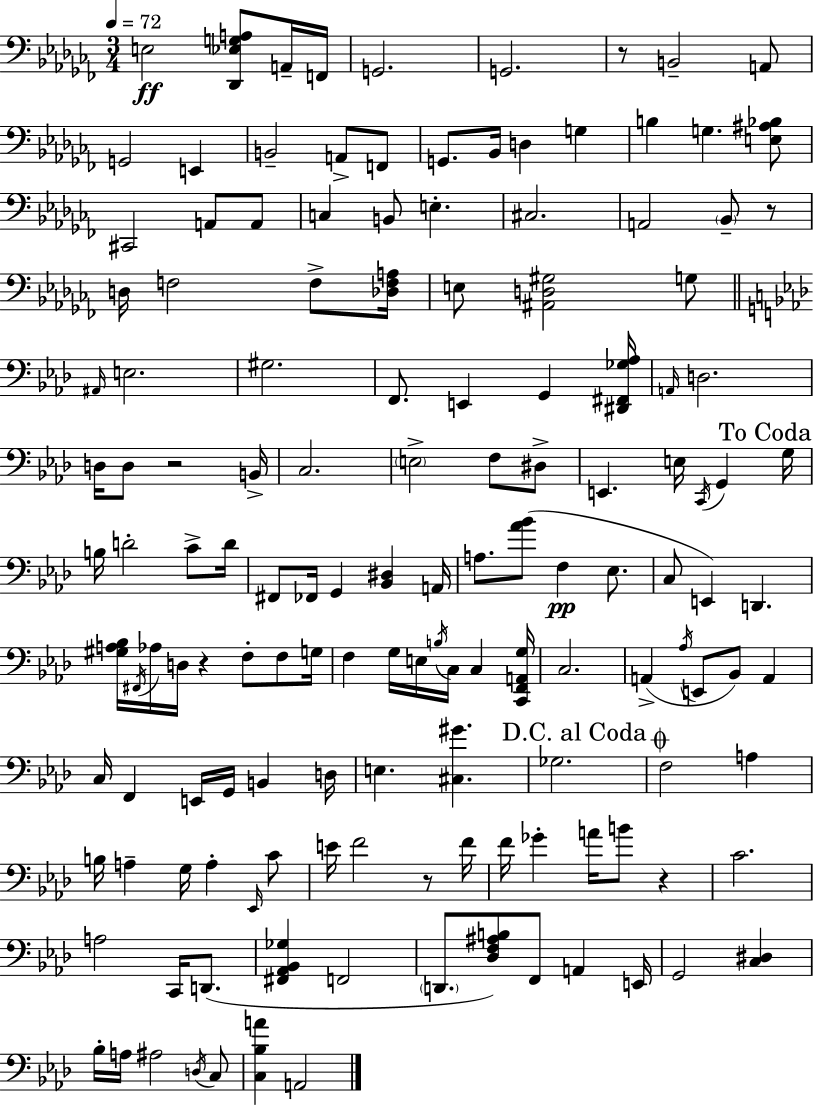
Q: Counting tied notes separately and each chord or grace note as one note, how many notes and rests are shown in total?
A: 143